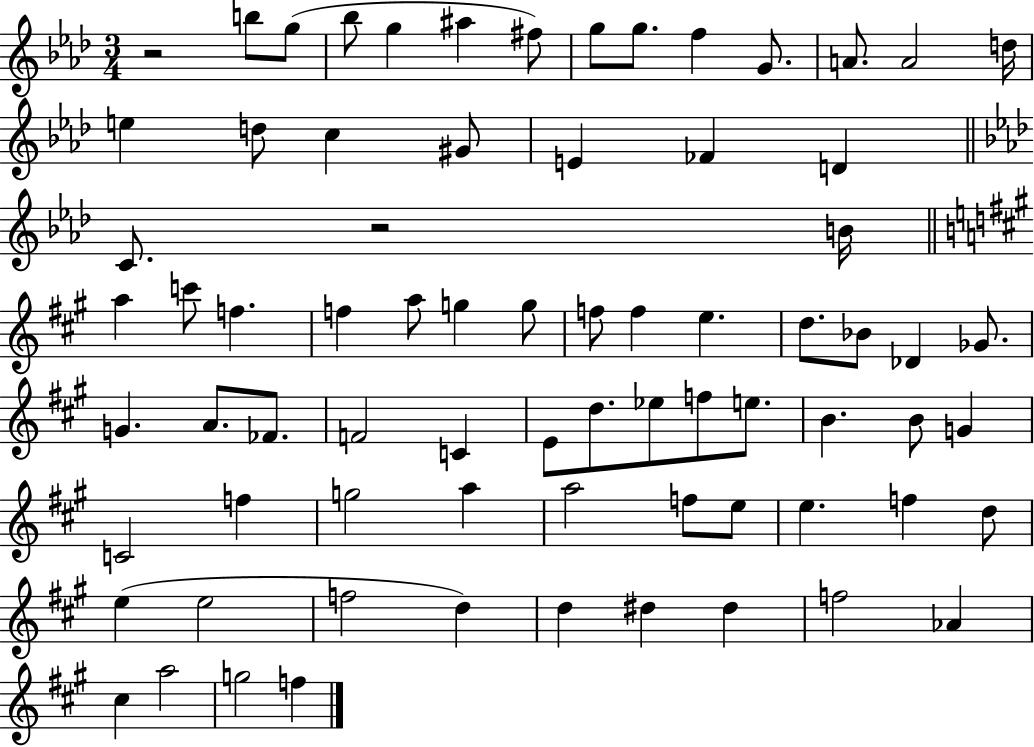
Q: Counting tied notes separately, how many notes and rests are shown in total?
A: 74